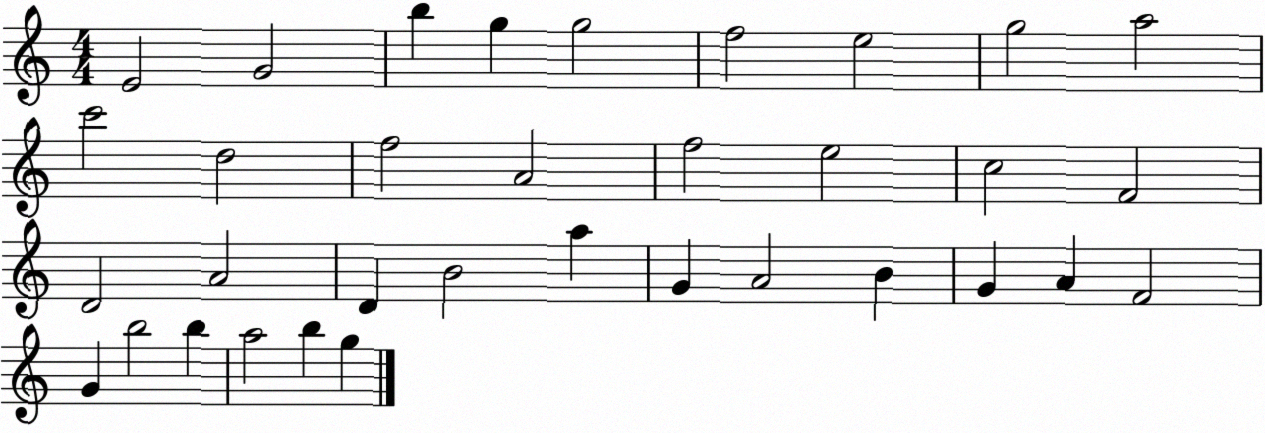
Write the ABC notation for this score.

X:1
T:
M:4/4
L:1/8
K:C
E4 G4 | b2 g2 g4 | f4 e4 | g4 a4 |
c'4 d4 | f4 A4 | f4 e4 | c4 F4 |
D4 A4 | D2 B4 a2 | G2 A4 B2 | G2 A2 F4 |
G2 b4 b2 | a4 b2 g2 |]